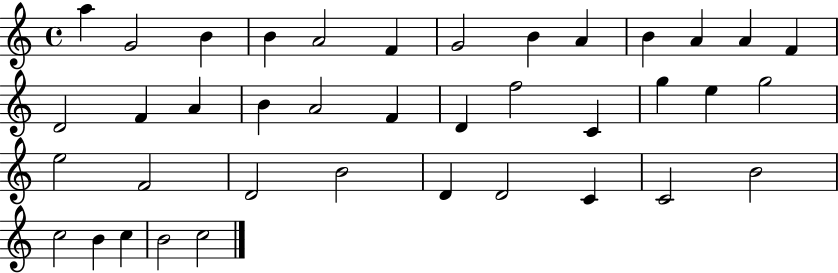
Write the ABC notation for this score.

X:1
T:
M:C
L:1/8
K:C
a2 G4 B2 | B2 A4 F2 | G4 B2 A2 | B2 A2 A2 F2 |
D4 F2 A2 | B2 A4 F2 | D2 f4 C2 | g2 e2 g4 |
e4 F4 | D4 B4 | D2 D4 C2 | C4 B4 |
c4 B2 c2 | B4 c4 |]